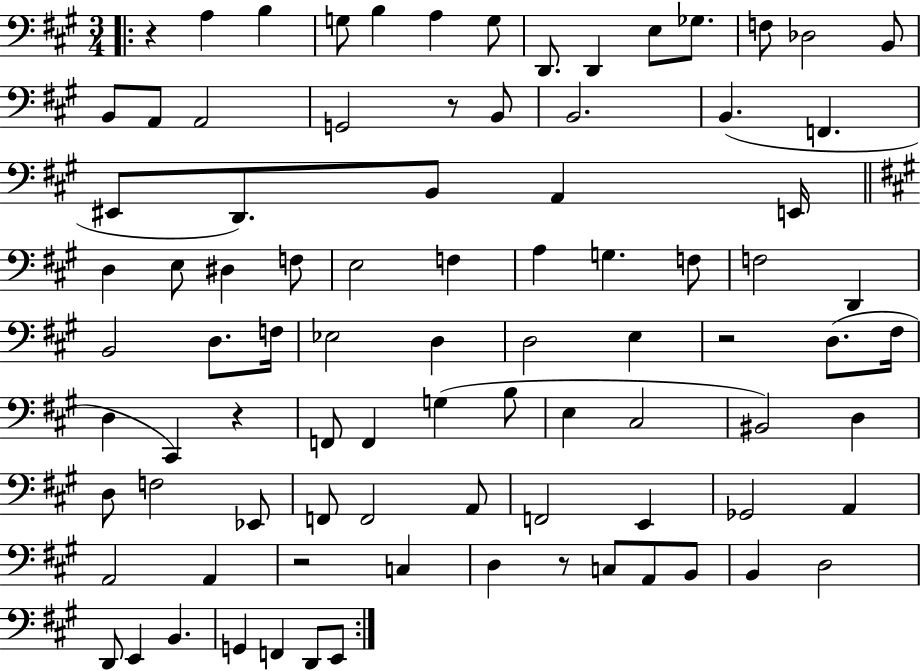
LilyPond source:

{
  \clef bass
  \numericTimeSignature
  \time 3/4
  \key a \major
  \repeat volta 2 { \bar ".|:" r4 a4 b4 | g8 b4 a4 g8 | d,8. d,4 e8 ges8. | f8 des2 b,8 | \break b,8 a,8 a,2 | g,2 r8 b,8 | b,2. | b,4.( f,4. | \break eis,8 d,8.) b,8 a,4 e,16 | \bar "||" \break \key a \major d4 e8 dis4 f8 | e2 f4 | a4 g4. f8 | f2 d,4 | \break b,2 d8. f16 | ees2 d4 | d2 e4 | r2 d8.( fis16 | \break d4 cis,4) r4 | f,8 f,4 g4( b8 | e4 cis2 | bis,2) d4 | \break d8 f2 ees,8 | f,8 f,2 a,8 | f,2 e,4 | ges,2 a,4 | \break a,2 a,4 | r2 c4 | d4 r8 c8 a,8 b,8 | b,4 d2 | \break d,8 e,4 b,4. | g,4 f,4 d,8 e,8 | }
}